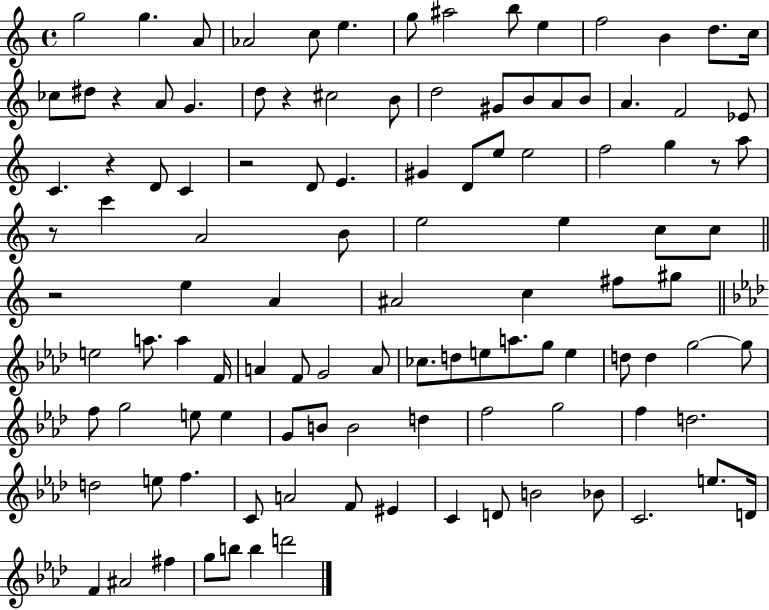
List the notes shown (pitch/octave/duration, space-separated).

G5/h G5/q. A4/e Ab4/h C5/e E5/q. G5/e A#5/h B5/e E5/q F5/h B4/q D5/e. C5/s Cb5/e D#5/e R/q A4/e G4/q. D5/e R/q C#5/h B4/e D5/h G#4/e B4/e A4/e B4/e A4/q. F4/h Eb4/e C4/q. R/q D4/e C4/q R/h D4/e E4/q. G#4/q D4/e E5/e E5/h F5/h G5/q R/e A5/e R/e C6/q A4/h B4/e E5/h E5/q C5/e C5/e R/h E5/q A4/q A#4/h C5/q F#5/e G#5/e E5/h A5/e. A5/q F4/s A4/q F4/e G4/h A4/e Cb5/e. D5/e E5/e A5/e. G5/e E5/q D5/e D5/q G5/h G5/e F5/e G5/h E5/e E5/q G4/e B4/e B4/h D5/q F5/h G5/h F5/q D5/h. D5/h E5/e F5/q. C4/e A4/h F4/e E#4/q C4/q D4/e B4/h Bb4/e C4/h. E5/e. D4/s F4/q A#4/h F#5/q G5/e B5/e B5/q D6/h